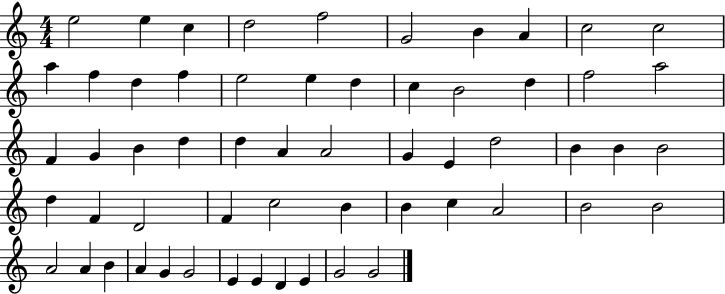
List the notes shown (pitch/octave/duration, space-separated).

E5/h E5/q C5/q D5/h F5/h G4/h B4/q A4/q C5/h C5/h A5/q F5/q D5/q F5/q E5/h E5/q D5/q C5/q B4/h D5/q F5/h A5/h F4/q G4/q B4/q D5/q D5/q A4/q A4/h G4/q E4/q D5/h B4/q B4/q B4/h D5/q F4/q D4/h F4/q C5/h B4/q B4/q C5/q A4/h B4/h B4/h A4/h A4/q B4/q A4/q G4/q G4/h E4/q E4/q D4/q E4/q G4/h G4/h